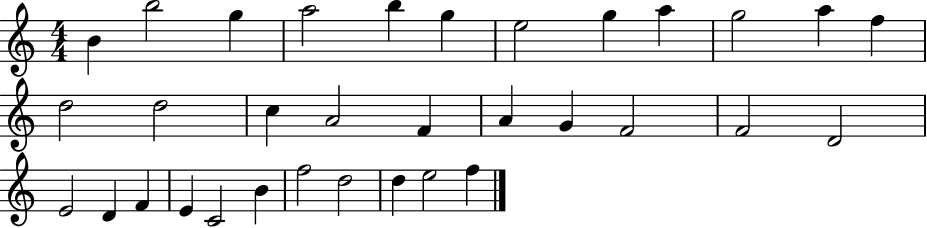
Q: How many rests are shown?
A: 0